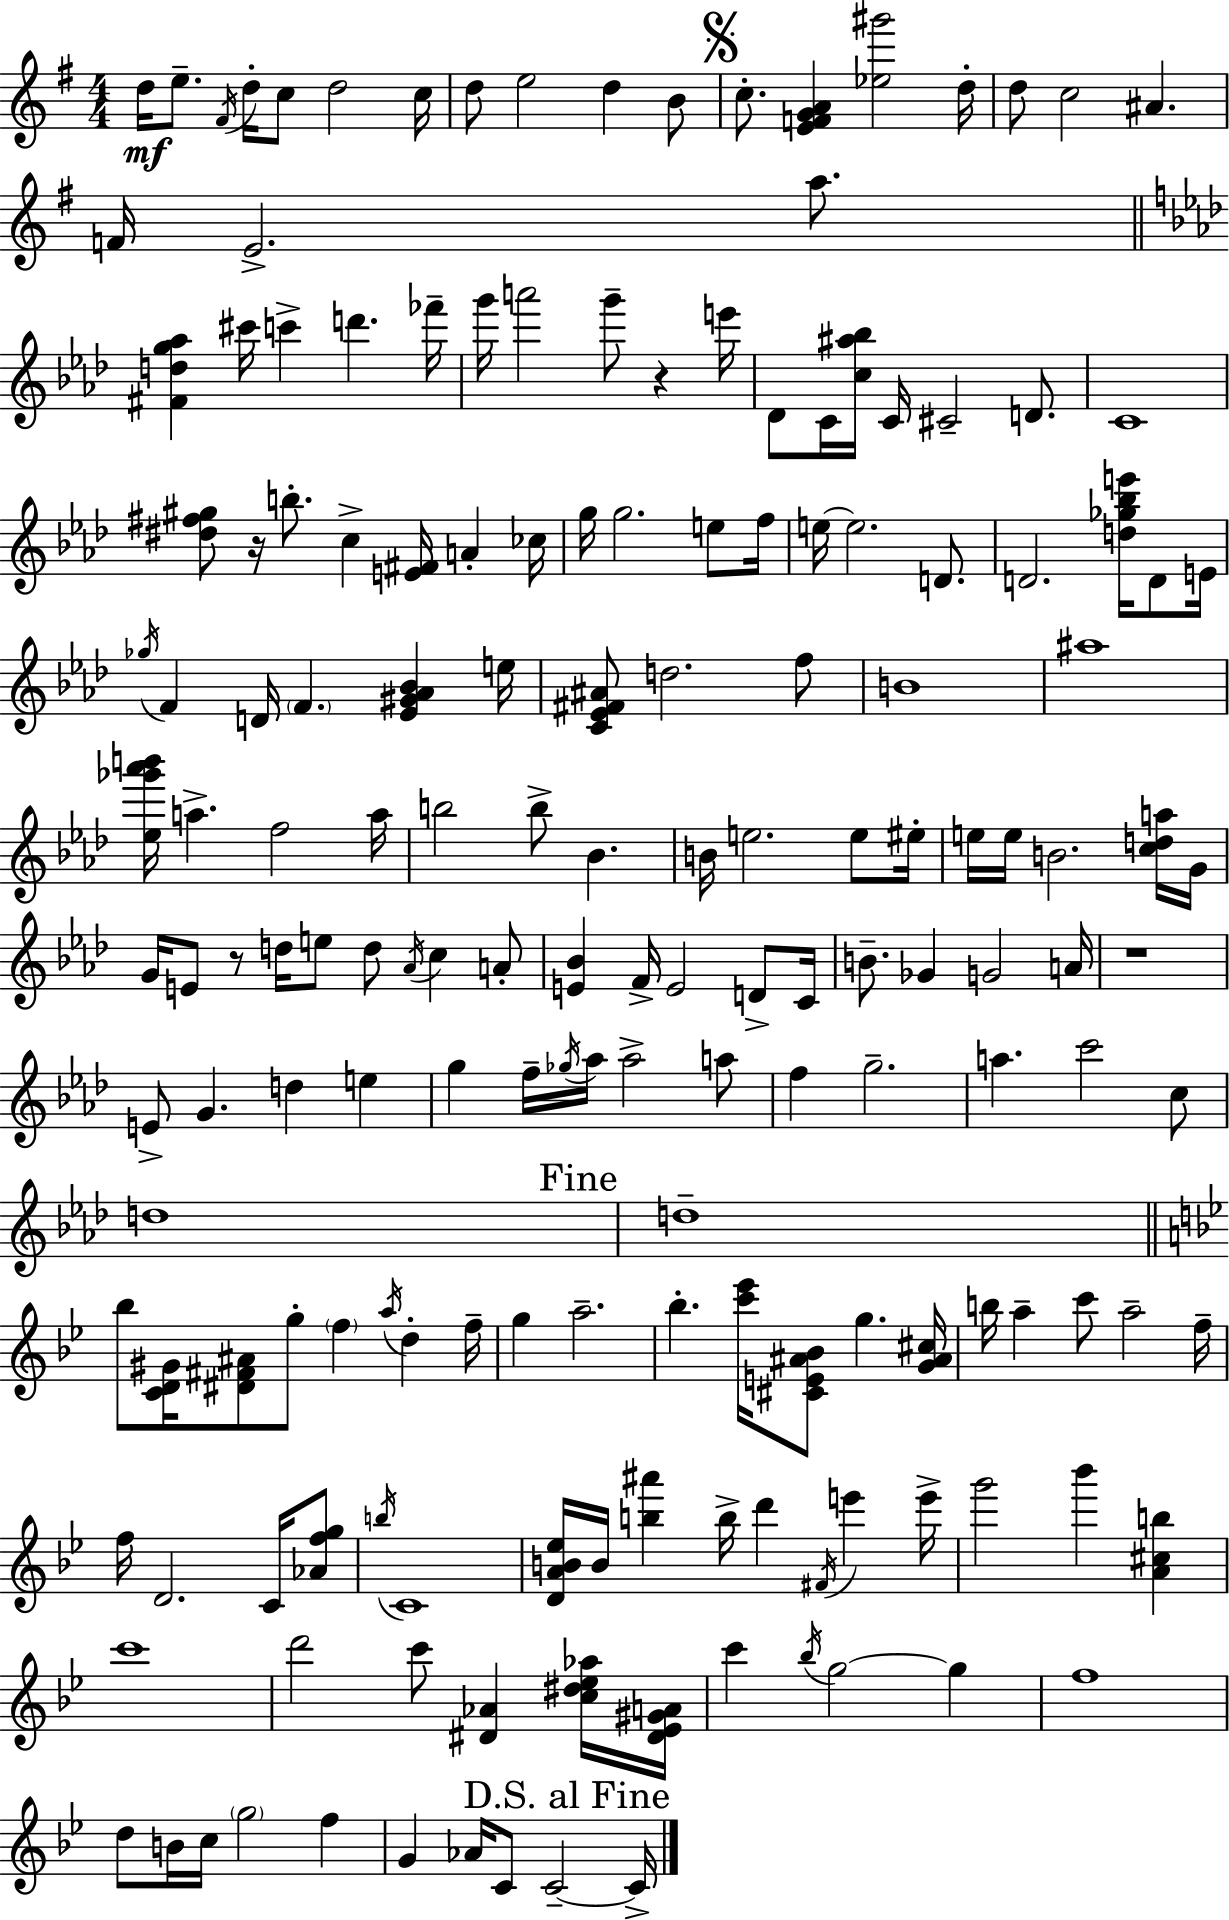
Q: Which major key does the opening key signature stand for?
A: G major